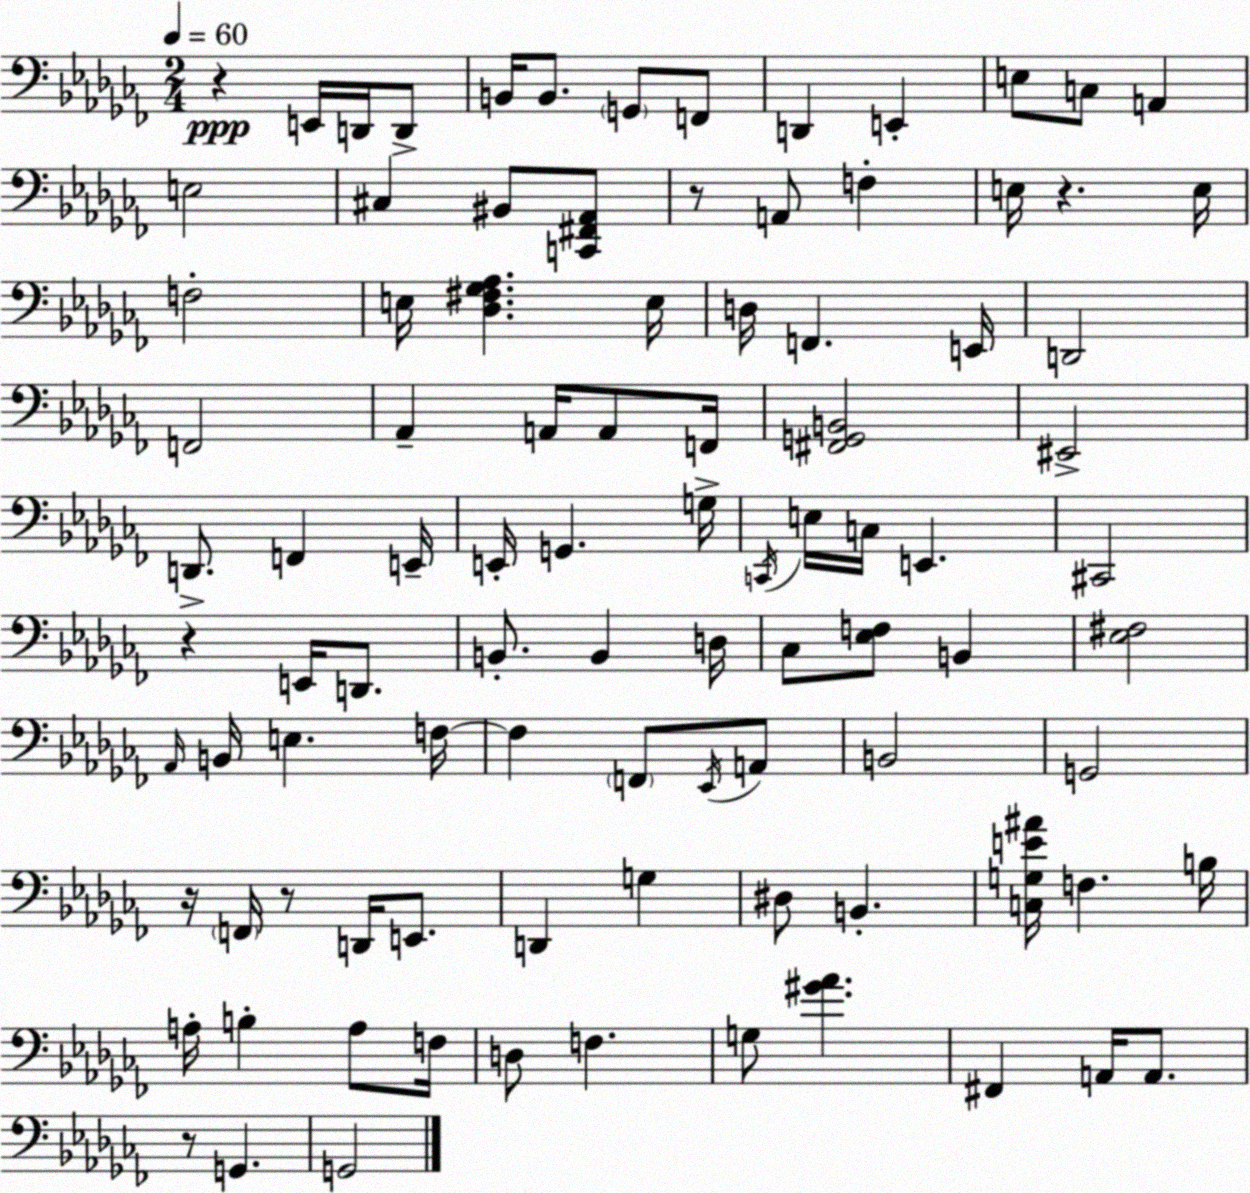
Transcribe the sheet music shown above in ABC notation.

X:1
T:
M:2/4
L:1/8
Q:1/4=60
K:Abm clef=bass
!ppp!z2 =E,,/2 =D,,/2 !accent!=D,, | =B,,/2 =B,,3/2 =G,, =F,, | =D,,2 .=E,,2 | =E, =C, =A,,2 |
=E,4 | ^C,2 ^B,, [=C,,^F,,A,,] | z =A,, .=F,2 | =E,/2 z3 =E,/2 |
.=F,4 | =E,/2 [D,^F,G,A,]3 =E,/2 | =D,/2 =F,,3 =E,,/2 | =D,,4 |
=F,,4 | !tenuto!A,,2 =A,,/2 =A,, =F,,/2 | [^F,,=G,,=B,,]4 | !accent!^E,,4 |
!accent!=D,,3/2 =F,,2 !tenuto!=E,,/2 | .=E,,/2 =G,,3 !accent!=G,/2 | {/=C,,/2} =E,/2 =C,/2 =E,,3 | ^C,,4 |
z2 =E,,/2 =D,,3/2 | .=B,,3/2 =B,,2 =D,/2 | C, [E,=F,] =B,,2 | [E,^F,]4 |
{A,,/2} =B,,/2 =E,3 =F,/2- | =F,2 =F,, {/E,,/2} =A,, | =B,,4 | =G,,4 |
z/2 =F,,/2 z =D,,/2 =E,,3/2 | =D,,2 =G,2 | ^D, .=B,,3 | [=C,=G,=E^A]/2 =F,3 =B,/2 |
.=A,/2 .=B,2 =A, =F,/2 | =D, =F,3 | =G, [^GA]3 | ^F,,2 =A,,/2 =A,,3/2 |
z =G,,3 | =G,,4 |]